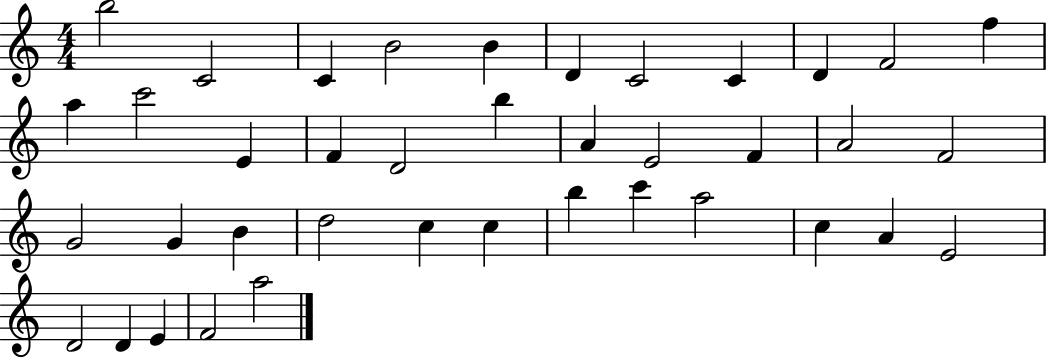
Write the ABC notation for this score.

X:1
T:
M:4/4
L:1/8
K:C
b4 C4 | C2 B4 B2 | D2 C4 C2 | D2 F4 f2 |
a2 c'4 E2 | F2 D4 b2 | A2 E4 F2 | A4 F4 |
G4 G2 B2 | d4 c2 c2 | b2 c'2 a4 | c2 A2 E4 |
D4 D2 E2 | F4 a4 |]